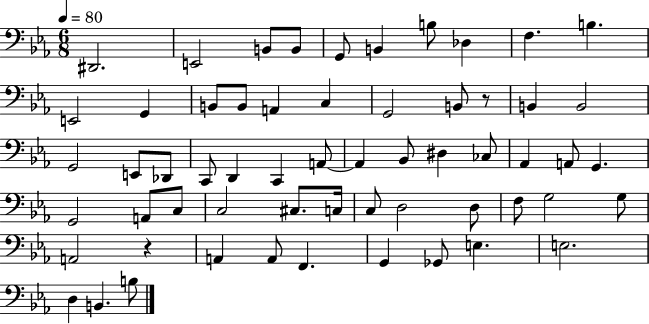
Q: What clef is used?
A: bass